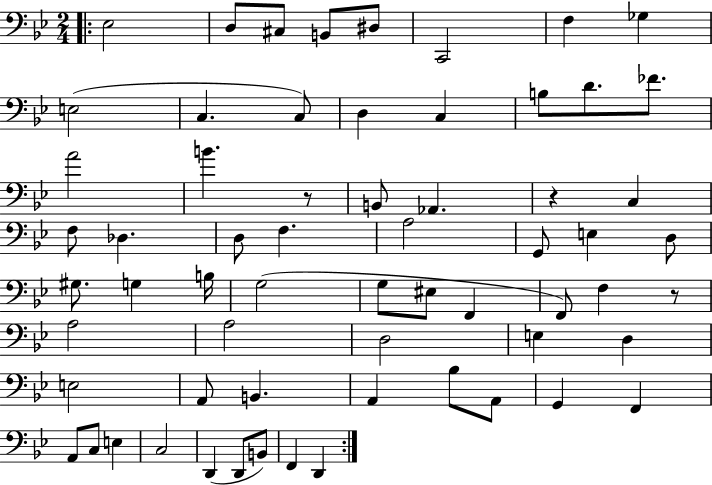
{
  \clef bass
  \numericTimeSignature
  \time 2/4
  \key bes \major
  \repeat volta 2 { \bar ".|:" ees2 | d8 cis8 b,8 dis8 | c,2 | f4 ges4 | \break e2( | c4. c8) | d4 c4 | b8 d'8. fes'8. | \break a'2 | b'4. r8 | b,8 aes,4. | r4 c4 | \break f8 des4. | d8 f4. | a2 | g,8 e4 d8 | \break gis8. g4 b16 | g2( | g8 eis8 f,4 | f,8) f4 r8 | \break a2 | a2 | d2 | e4 d4 | \break e2 | a,8 b,4. | a,4 bes8 a,8 | g,4 f,4 | \break a,8 c8 e4 | c2 | d,4( d,8 b,8) | f,4 d,4 | \break }
}